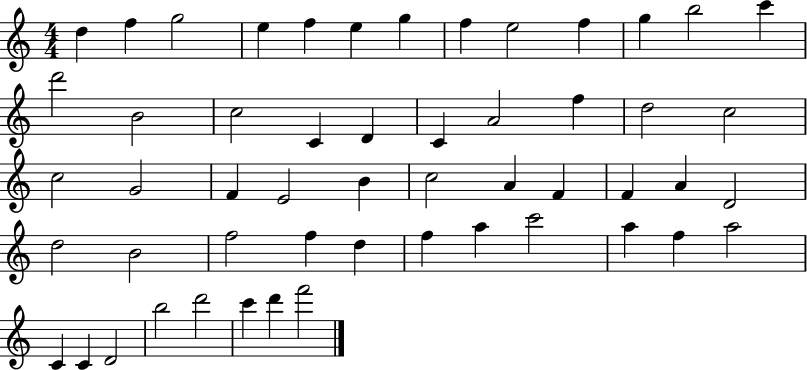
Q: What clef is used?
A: treble